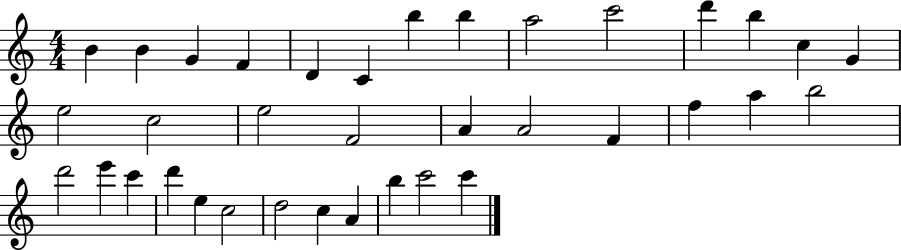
{
  \clef treble
  \numericTimeSignature
  \time 4/4
  \key c \major
  b'4 b'4 g'4 f'4 | d'4 c'4 b''4 b''4 | a''2 c'''2 | d'''4 b''4 c''4 g'4 | \break e''2 c''2 | e''2 f'2 | a'4 a'2 f'4 | f''4 a''4 b''2 | \break d'''2 e'''4 c'''4 | d'''4 e''4 c''2 | d''2 c''4 a'4 | b''4 c'''2 c'''4 | \break \bar "|."
}